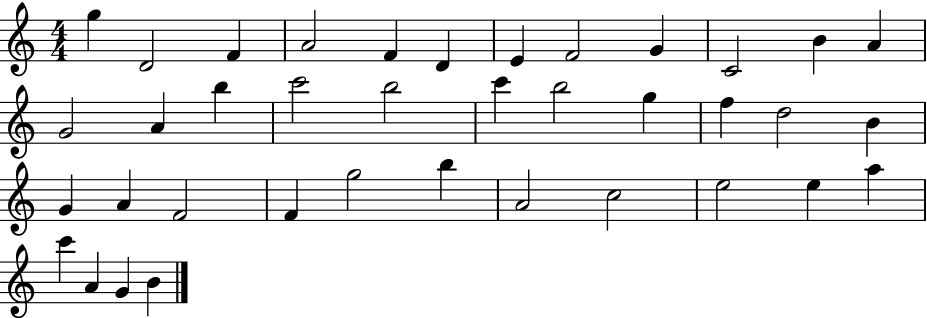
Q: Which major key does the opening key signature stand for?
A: C major